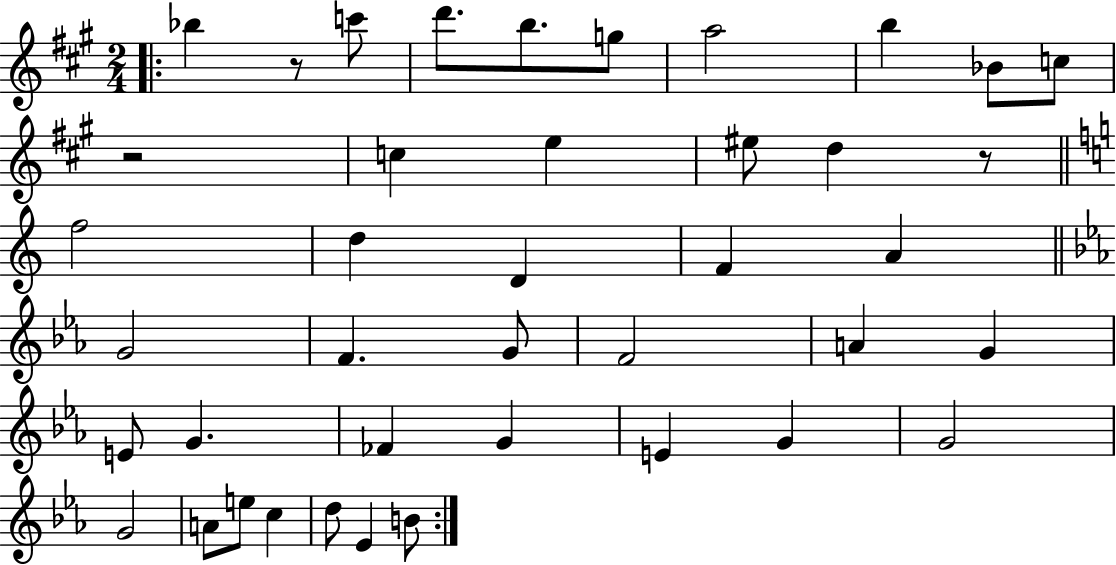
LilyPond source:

{
  \clef treble
  \numericTimeSignature
  \time 2/4
  \key a \major
  \repeat volta 2 { \bar ".|:" bes''4 r8 c'''8 | d'''8. b''8. g''8 | a''2 | b''4 bes'8 c''8 | \break r2 | c''4 e''4 | eis''8 d''4 r8 | \bar "||" \break \key c \major f''2 | d''4 d'4 | f'4 a'4 | \bar "||" \break \key c \minor g'2 | f'4. g'8 | f'2 | a'4 g'4 | \break e'8 g'4. | fes'4 g'4 | e'4 g'4 | g'2 | \break g'2 | a'8 e''8 c''4 | d''8 ees'4 b'8 | }
}